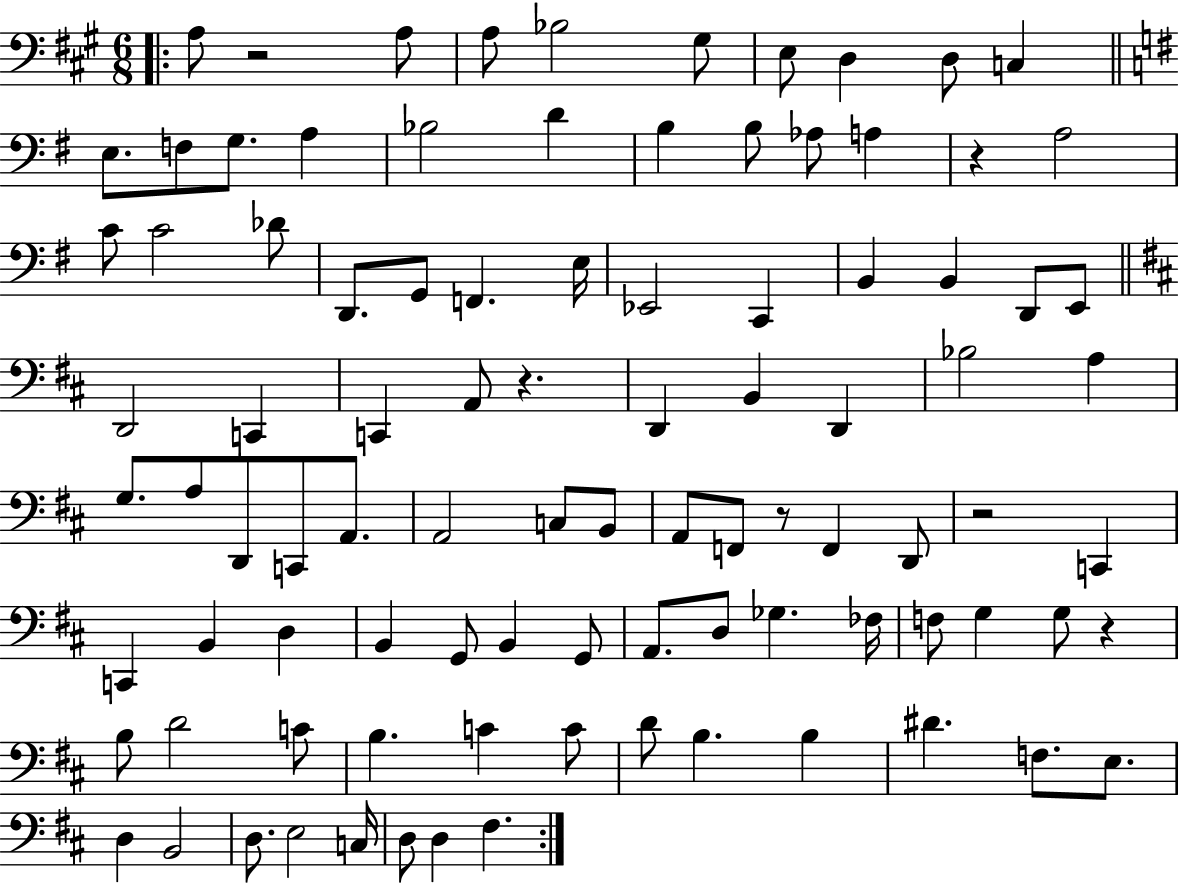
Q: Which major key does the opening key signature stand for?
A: A major